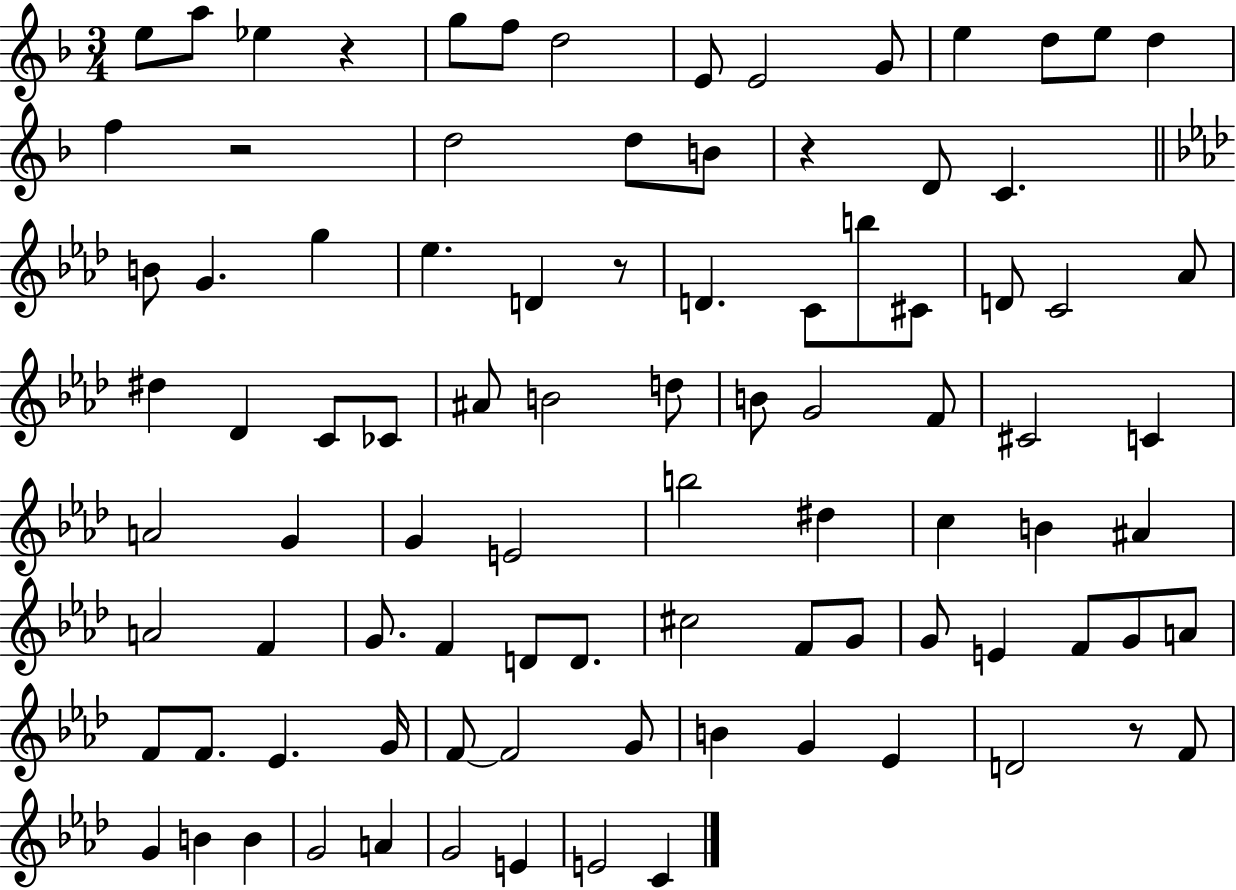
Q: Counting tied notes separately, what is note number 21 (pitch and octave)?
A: G4